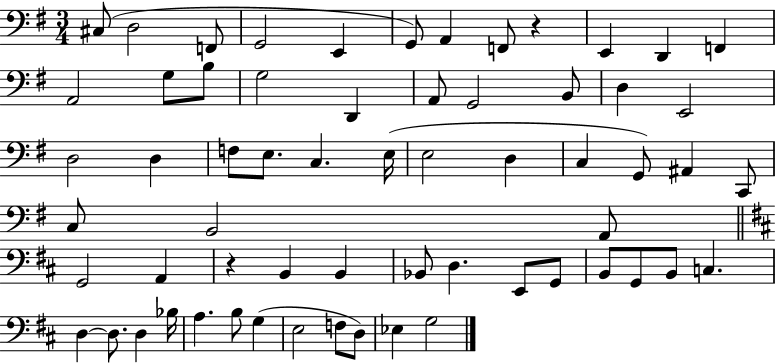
C#3/e D3/h F2/e G2/h E2/q G2/e A2/q F2/e R/q E2/q D2/q F2/q A2/h G3/e B3/e G3/h D2/q A2/e G2/h B2/e D3/q E2/h D3/h D3/q F3/e E3/e. C3/q. E3/s E3/h D3/q C3/q G2/e A#2/q C2/e C3/e B2/h A2/e G2/h A2/q R/q B2/q B2/q Bb2/e D3/q. E2/e G2/e B2/e G2/e B2/e C3/q. D3/q D3/e. D3/q Bb3/s A3/q. B3/e G3/q E3/h F3/e D3/e Eb3/q G3/h